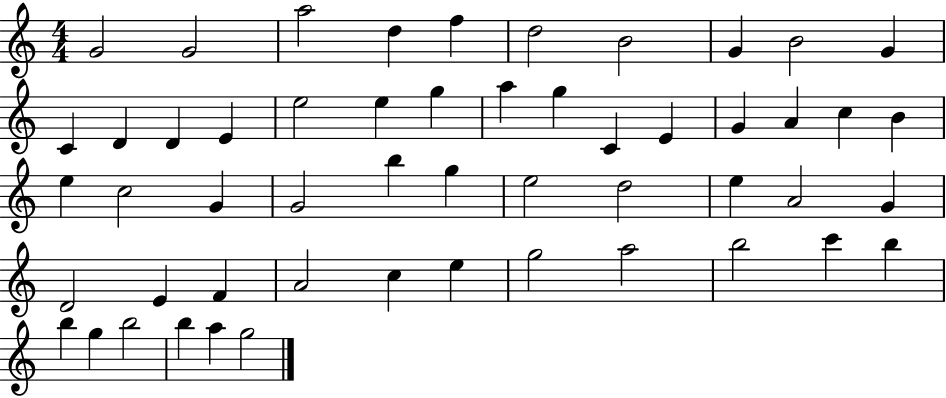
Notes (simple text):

G4/h G4/h A5/h D5/q F5/q D5/h B4/h G4/q B4/h G4/q C4/q D4/q D4/q E4/q E5/h E5/q G5/q A5/q G5/q C4/q E4/q G4/q A4/q C5/q B4/q E5/q C5/h G4/q G4/h B5/q G5/q E5/h D5/h E5/q A4/h G4/q D4/h E4/q F4/q A4/h C5/q E5/q G5/h A5/h B5/h C6/q B5/q B5/q G5/q B5/h B5/q A5/q G5/h